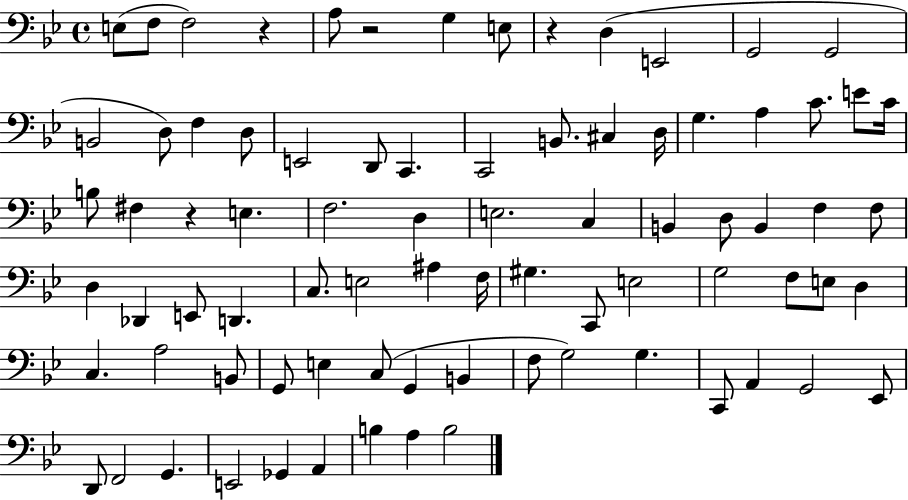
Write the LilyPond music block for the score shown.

{
  \clef bass
  \time 4/4
  \defaultTimeSignature
  \key bes \major
  e8( f8 f2) r4 | a8 r2 g4 e8 | r4 d4( e,2 | g,2 g,2 | \break b,2 d8) f4 d8 | e,2 d,8 c,4. | c,2 b,8. cis4 d16 | g4. a4 c'8. e'8 c'16 | \break b8 fis4 r4 e4. | f2. d4 | e2. c4 | b,4 d8 b,4 f4 f8 | \break d4 des,4 e,8 d,4. | c8. e2 ais4 f16 | gis4. c,8 e2 | g2 f8 e8 d4 | \break c4. a2 b,8 | g,8 e4 c8( g,4 b,4 | f8 g2) g4. | c,8 a,4 g,2 ees,8 | \break d,8 f,2 g,4. | e,2 ges,4 a,4 | b4 a4 b2 | \bar "|."
}